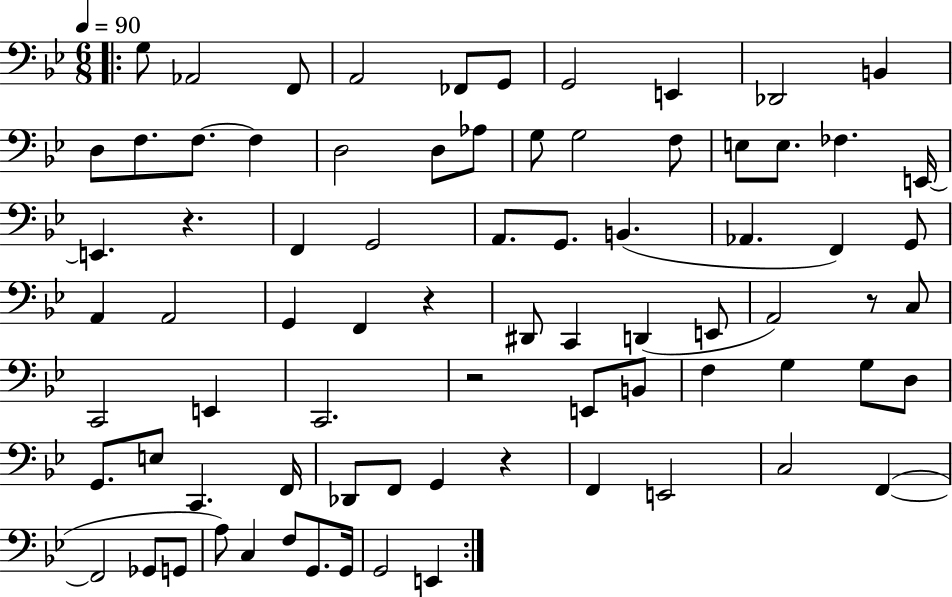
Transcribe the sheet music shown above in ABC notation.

X:1
T:
M:6/8
L:1/8
Q:1/4=90
K:Bb clef=bass
|: G, _A,,4 F,, | A,,4 _F,, G,, | G,,4 =E,,2 | _D,,4 =B,,2 |
D, F,3/2 F,3/2- F,2 | D,4 D, _A, | G, G,4 F, | =E, =E,3/2 _F,3 =E,,/2- |
=E,,3 z3 | F,,2 G,,4 | A,,3/2 G,,3/2 (=B,,3 | _A,,3 F,,2) G,, |
A,,2 A,,4 | G,,2 F,,2 z2 | ^D,, C,,2 (=D,,2 =E,, | A,,4) z C, |
C,,4 =E,,2 | C,,6 | z4 =E,, =B,, | F,2 G,2 G, D, |
G,,3/2 =E, C,,3 F,,/2 | _D,, F,, G,,2 z2 | F,,2 =E,,4 | C,4 (F,,2- |
F,,4 _G,, =G,, | A,) C,2 F, G,,3/2 G,,/2 | G,,4 =E,,2 :|